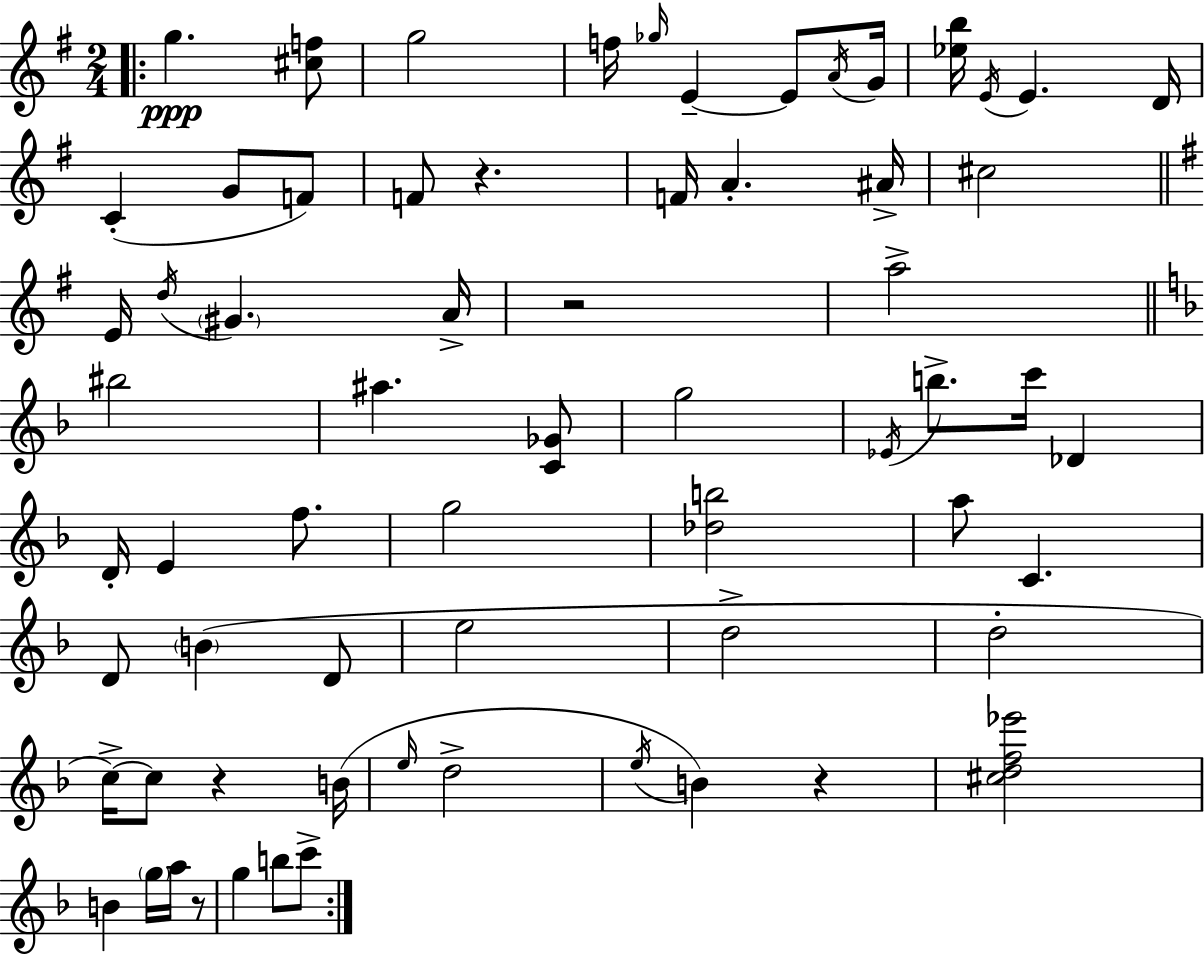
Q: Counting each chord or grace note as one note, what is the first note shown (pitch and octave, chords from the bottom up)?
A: G5